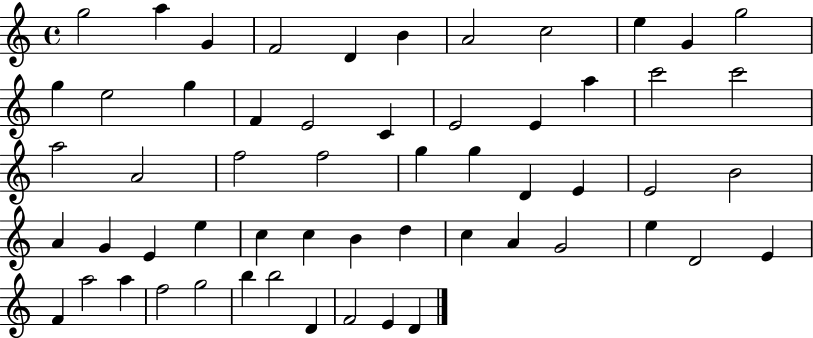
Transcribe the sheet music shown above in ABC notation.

X:1
T:
M:C
L:1/8
K:C
g4 a2 G2 | F4 D2 B2 | A4 c4 | e2 G2 g4 |
g2 e4 g2 | F2 E4 C2 | E4 E2 a2 | c'4 c'4 |
a4 A4 | f4 f4 | g2 g2 D2 E2 | E4 B4 |
A2 G2 E2 e2 | c2 c2 B2 d2 | c2 A2 G4 | e2 D4 E2 |
F2 a4 a2 | f4 g4 | b2 b4 D2 | F4 E2 D2 |]